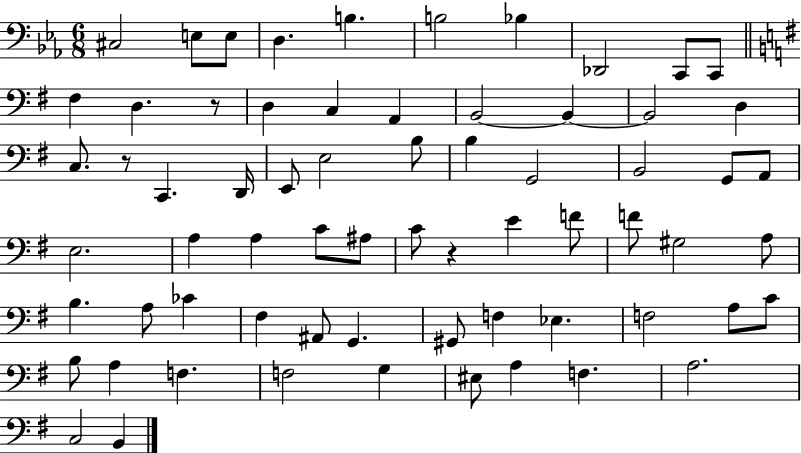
{
  \clef bass
  \numericTimeSignature
  \time 6/8
  \key ees \major
  cis2 e8 e8 | d4. b4. | b2 bes4 | des,2 c,8 c,8 | \break \bar "||" \break \key g \major fis4 d4. r8 | d4 c4 a,4 | b,2~ b,4~ | b,2 d4 | \break c8. r8 c,4. d,16 | e,8 e2 b8 | b4 g,2 | b,2 g,8 a,8 | \break e2. | a4 a4 c'8 ais8 | c'8 r4 e'4 f'8 | f'8 gis2 a8 | \break b4. a8 ces'4 | fis4 ais,8 g,4. | gis,8 f4 ees4. | f2 a8 c'8 | \break b8 a4 f4. | f2 g4 | eis8 a4 f4. | a2. | \break c2 b,4 | \bar "|."
}